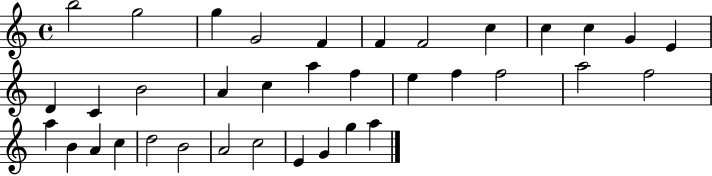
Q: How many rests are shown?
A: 0